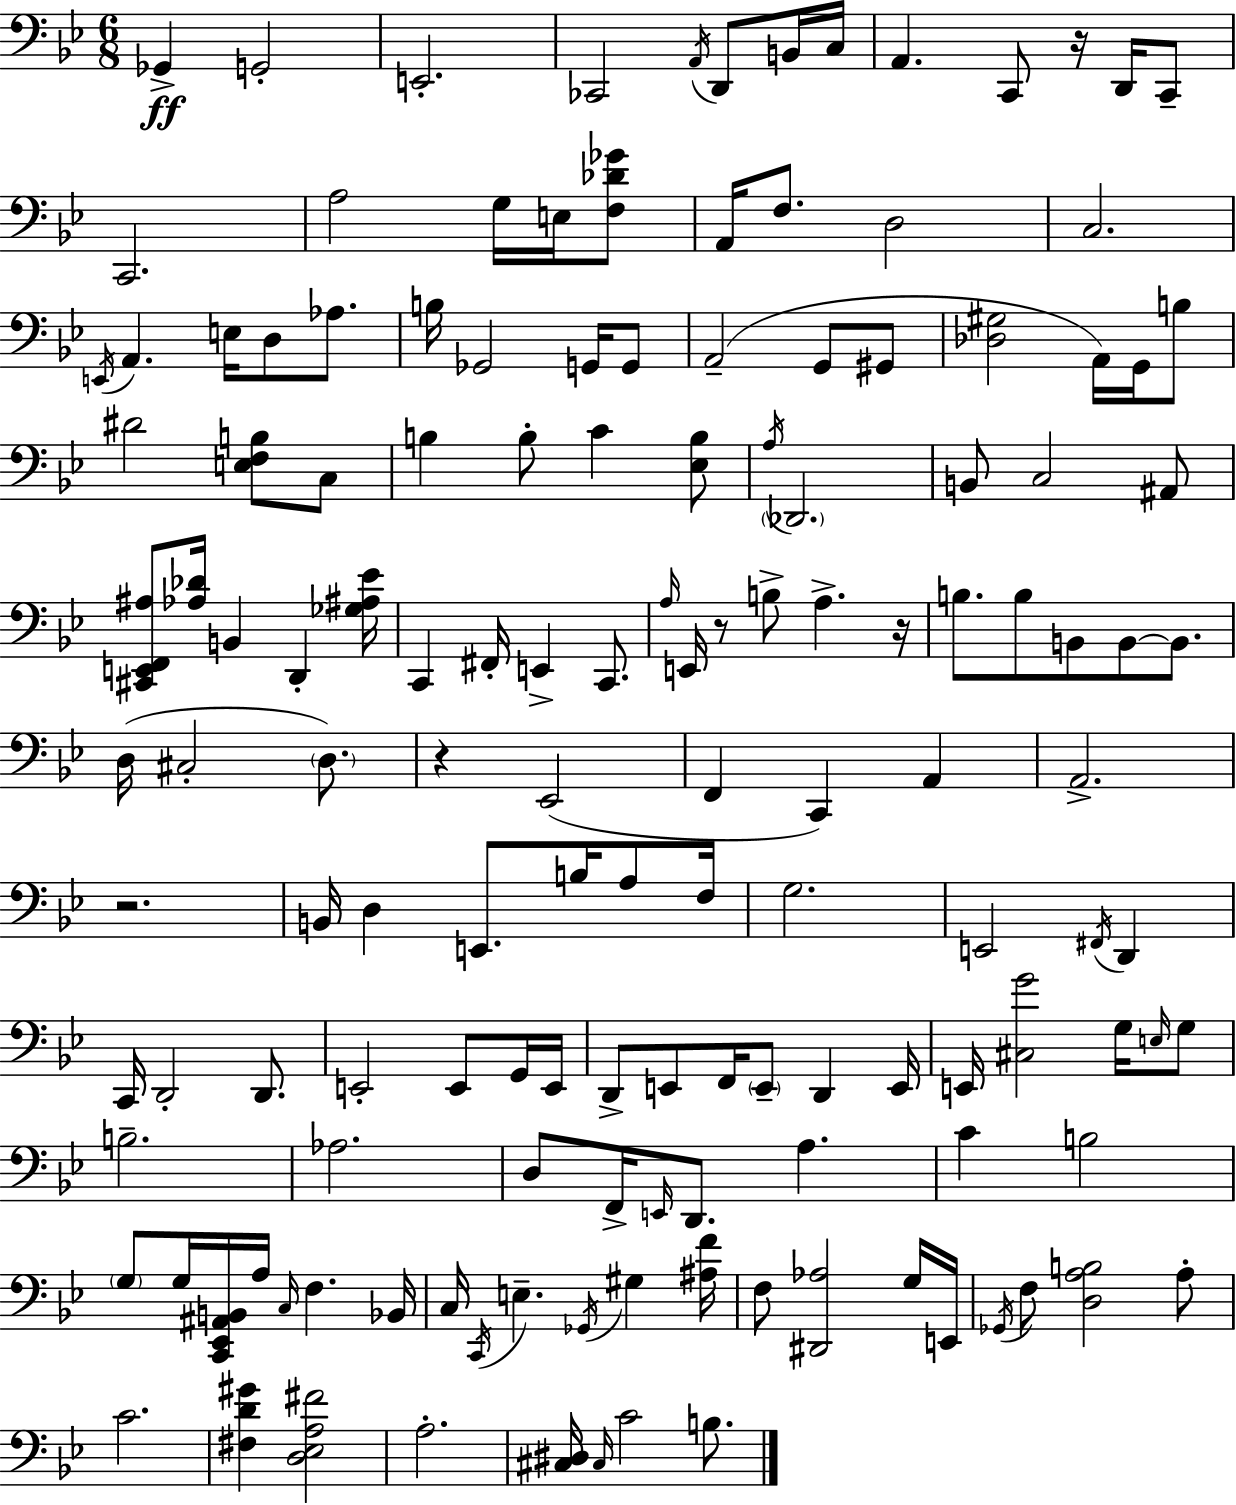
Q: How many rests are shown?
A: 5